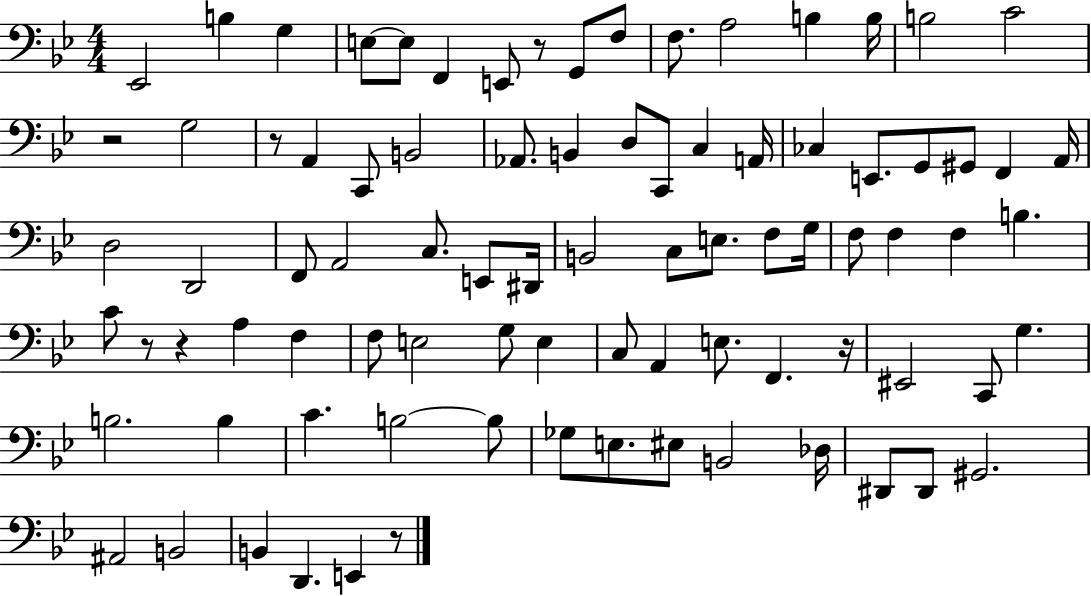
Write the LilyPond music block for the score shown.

{
  \clef bass
  \numericTimeSignature
  \time 4/4
  \key bes \major
  ees,2 b4 g4 | e8~ e8 f,4 e,8 r8 g,8 f8 | f8. a2 b4 b16 | b2 c'2 | \break r2 g2 | r8 a,4 c,8 b,2 | aes,8. b,4 d8 c,8 c4 a,16 | ces4 e,8. g,8 gis,8 f,4 a,16 | \break d2 d,2 | f,8 a,2 c8. e,8 dis,16 | b,2 c8 e8. f8 g16 | f8 f4 f4 b4. | \break c'8 r8 r4 a4 f4 | f8 e2 g8 e4 | c8 a,4 e8. f,4. r16 | eis,2 c,8 g4. | \break b2. b4 | c'4. b2~ b8 | ges8 e8. eis8 b,2 des16 | dis,8 dis,8 gis,2. | \break ais,2 b,2 | b,4 d,4. e,4 r8 | \bar "|."
}